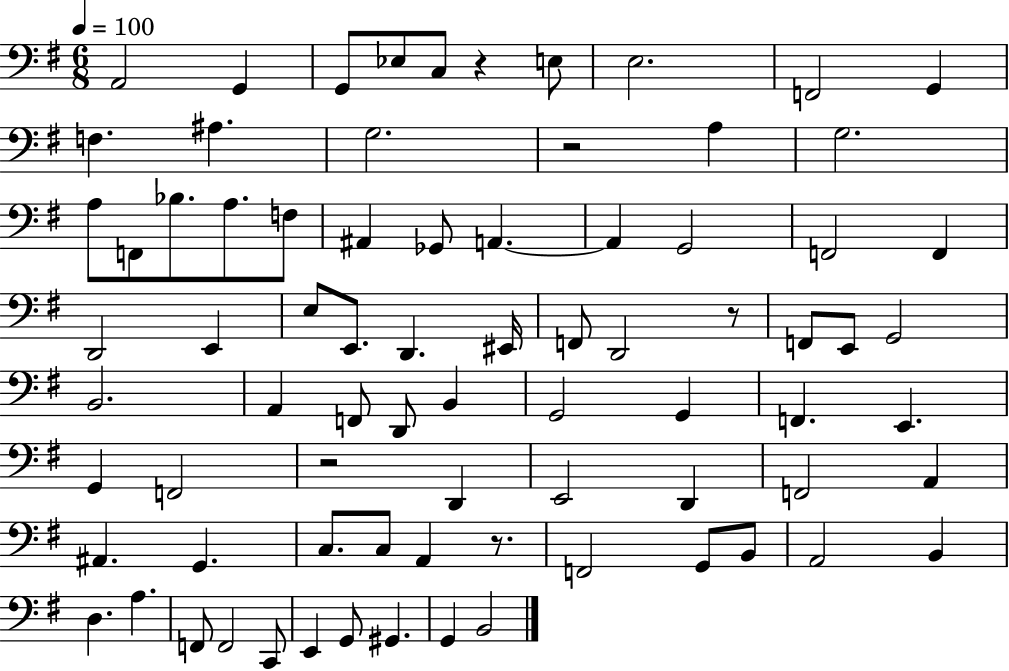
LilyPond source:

{
  \clef bass
  \numericTimeSignature
  \time 6/8
  \key g \major
  \tempo 4 = 100
  a,2 g,4 | g,8 ees8 c8 r4 e8 | e2. | f,2 g,4 | \break f4. ais4. | g2. | r2 a4 | g2. | \break a8 f,8 bes8. a8. f8 | ais,4 ges,8 a,4.~ | a,4 g,2 | f,2 f,4 | \break d,2 e,4 | e8 e,8. d,4. eis,16 | f,8 d,2 r8 | f,8 e,8 g,2 | \break b,2. | a,4 f,8 d,8 b,4 | g,2 g,4 | f,4. e,4. | \break g,4 f,2 | r2 d,4 | e,2 d,4 | f,2 a,4 | \break ais,4. g,4. | c8. c8 a,4 r8. | f,2 g,8 b,8 | a,2 b,4 | \break d4. a4. | f,8 f,2 c,8 | e,4 g,8 gis,4. | g,4 b,2 | \break \bar "|."
}